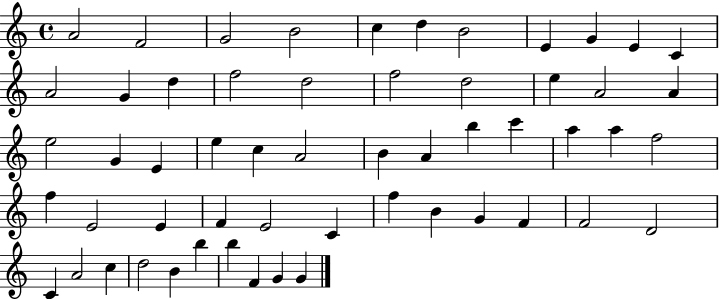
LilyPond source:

{
  \clef treble
  \time 4/4
  \defaultTimeSignature
  \key c \major
  a'2 f'2 | g'2 b'2 | c''4 d''4 b'2 | e'4 g'4 e'4 c'4 | \break a'2 g'4 d''4 | f''2 d''2 | f''2 d''2 | e''4 a'2 a'4 | \break e''2 g'4 e'4 | e''4 c''4 a'2 | b'4 a'4 b''4 c'''4 | a''4 a''4 f''2 | \break f''4 e'2 e'4 | f'4 e'2 c'4 | f''4 b'4 g'4 f'4 | f'2 d'2 | \break c'4 a'2 c''4 | d''2 b'4 b''4 | b''4 f'4 g'4 g'4 | \bar "|."
}